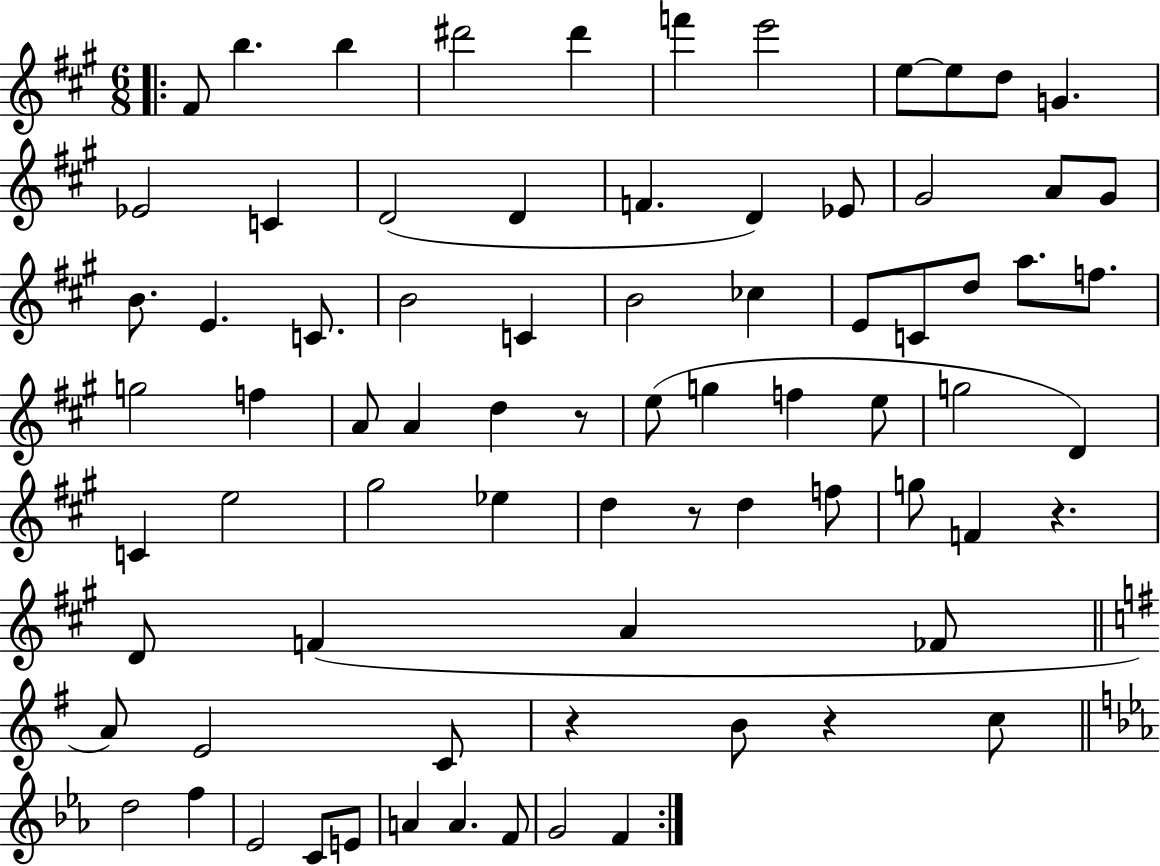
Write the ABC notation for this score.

X:1
T:
M:6/8
L:1/8
K:A
|: F b3 b2 | ^d'4 ^d'2 | =f'2 e'4 | e- e d =G3 |
_E4 =C2 | (D4 D2 | =F3 D2) _E | G4 A G |
B3/2 E3 =C3/2 | B4 =C2 | B4 _c2 | E =C d a3/2 =f3/2 |
=g4 =f2 | A A2 d2 z | (e =g2 =f2 e | =g4 D2) |
=C2 e4 | g4 _e2 | d2 z d2 =f | =g =F2 z3 |
D (=F2 A2 _F ||
K:G
A) E4 C | z2 B z2 c ||
K:Eb
d4 f2 | E4 C =E | =A2 =A3 F | G4 F2 :|